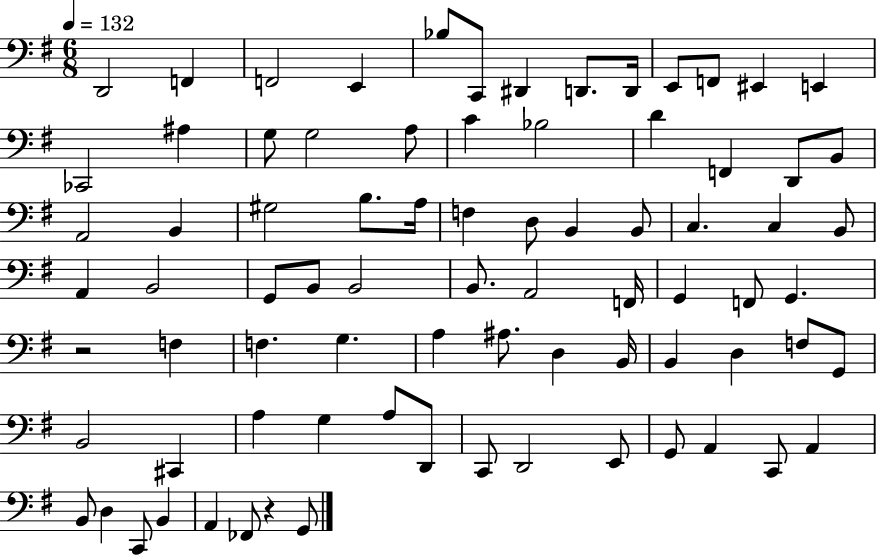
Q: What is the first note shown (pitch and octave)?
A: D2